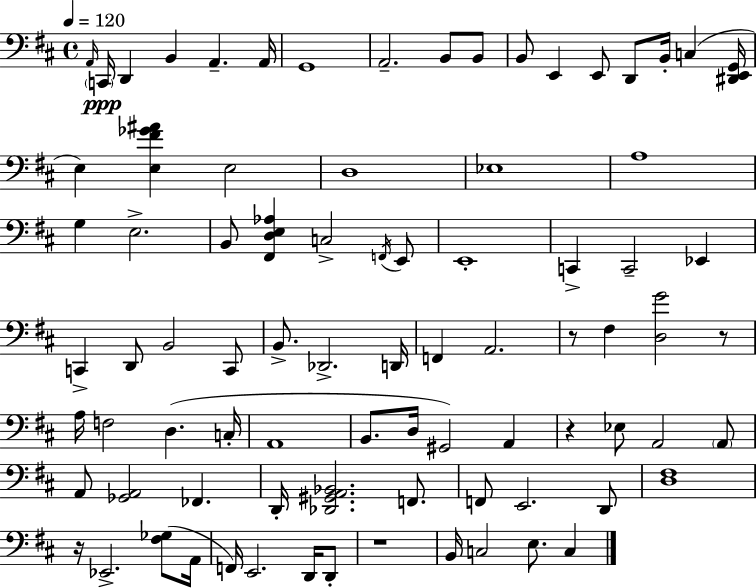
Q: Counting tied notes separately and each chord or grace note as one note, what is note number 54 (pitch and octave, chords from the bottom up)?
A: A2